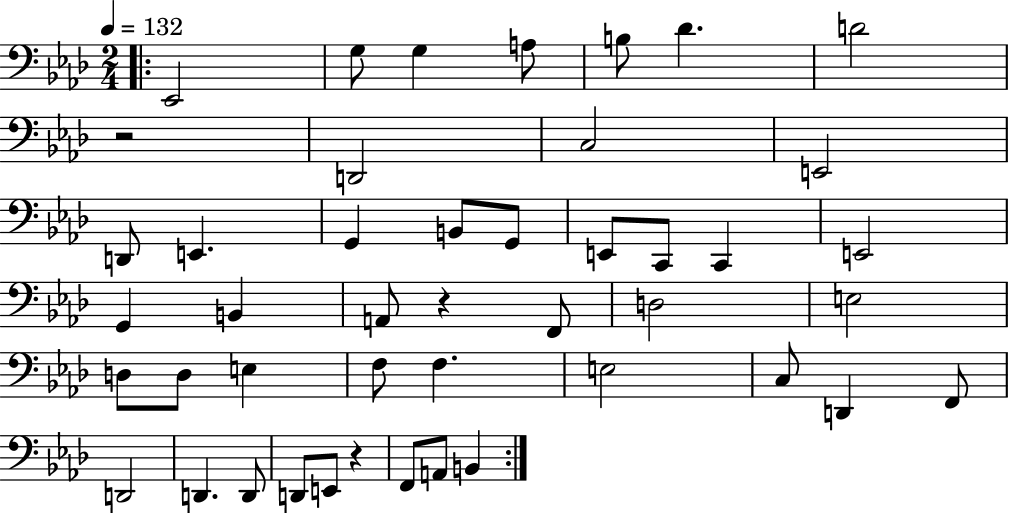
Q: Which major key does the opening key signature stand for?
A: Ab major